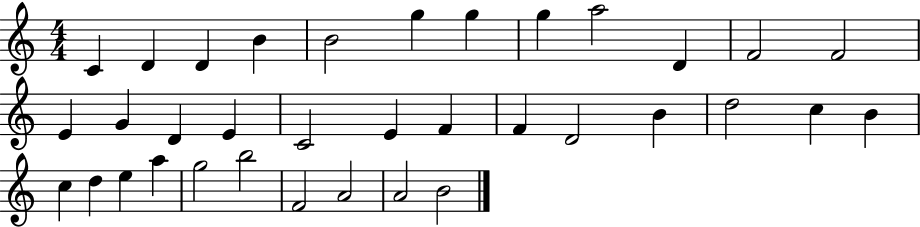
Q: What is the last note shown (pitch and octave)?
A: B4